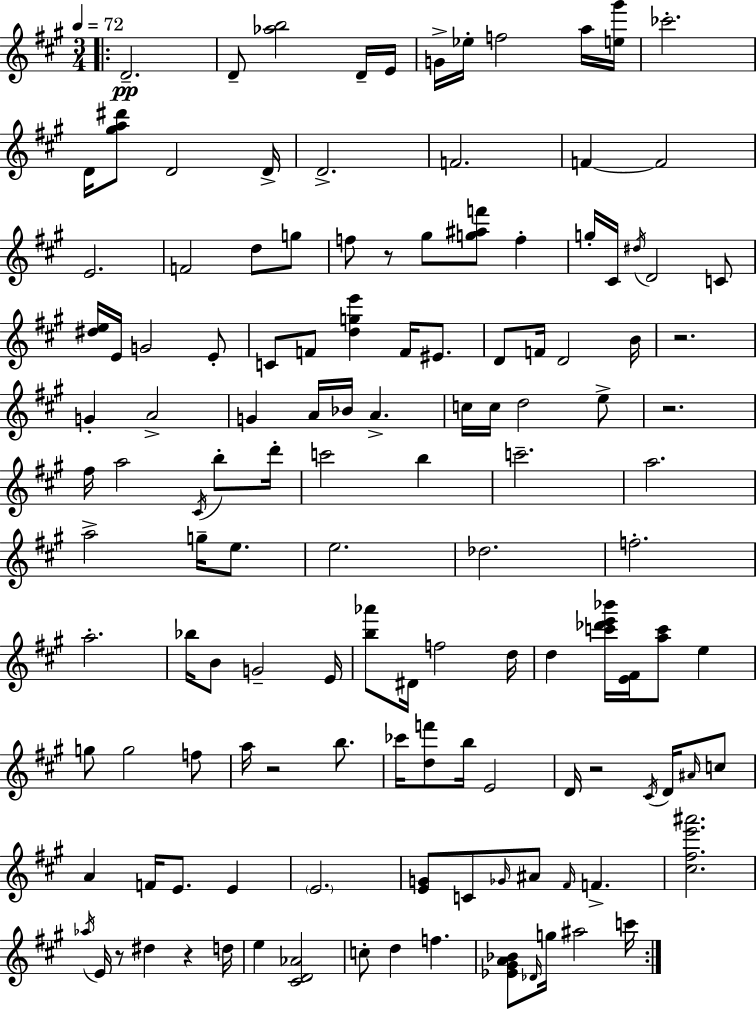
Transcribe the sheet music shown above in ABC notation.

X:1
T:
M:3/4
L:1/8
Q:1/4=72
K:A
|: !pp!!tenuto!D6 | !tenuto!D [_ab]4 !tenuto!D/2 E/2 | !accent!=G/2 ._e/2 =f4 a/2 [=e^g']/2 | ._c'6 |
D/2 [ga^d'] =D4 !accent!=D/2 | !accent!D6 | =F6 | =F2- =F4 |
E6 | =F4 d =g | =f z g [=g^a=f'] .=f2 | .=g/2 C/2 {/^d/2} =D4 =C |
[^de]/2 E/2 =G4 .E | =C =F [d=ge']2 =F/2 ^E3/2 | D =F/2 D4 B/2 | z6 |
.=G2 !accent!A4 | =G2 A/2 _B/2 !accent!A3 | =c/2 =c/2 d4 !accent!e | z6 |
f/2 a4 {/C/2} .b .d'/2 | =c'4 b2 | !tenuto!=c'6 | a6 |
!accent!a4 !tenuto!=g/2 e3/2 | e6 | _d6 | .=f6 |
.a6 | _b/2 =B !tenuto!=G4 E/2 | [b_a'] ^D/2 =f4 =d/2 | d2 [=c'_d'e'_b']/2 [EF]/2 [a=c'] e2 |
=g =g4 =f | a/2 z4 b3/2 | _c'/2 [d=f'] b/2 E4 | D/2 z4 {/C/2} D/2 {^A/2} =c |
A2 =F/2 E3/2 E2 | E6 | [E=G] =C {_G/2} ^A {F/2} !accent!=F3 | [cfe'^a']6 |
{/_a/2} E/2 z ^d2 z2 =d/2 | e2 [CD_A]4 | .=c d2 =f3 | [_EGA_B] {_D/2} =g/2 ^a4 =c'/2 :|